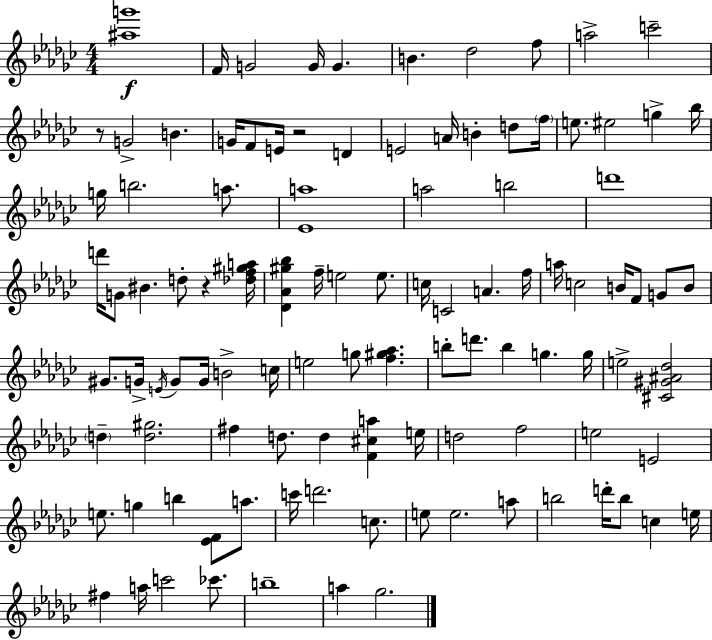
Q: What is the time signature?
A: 4/4